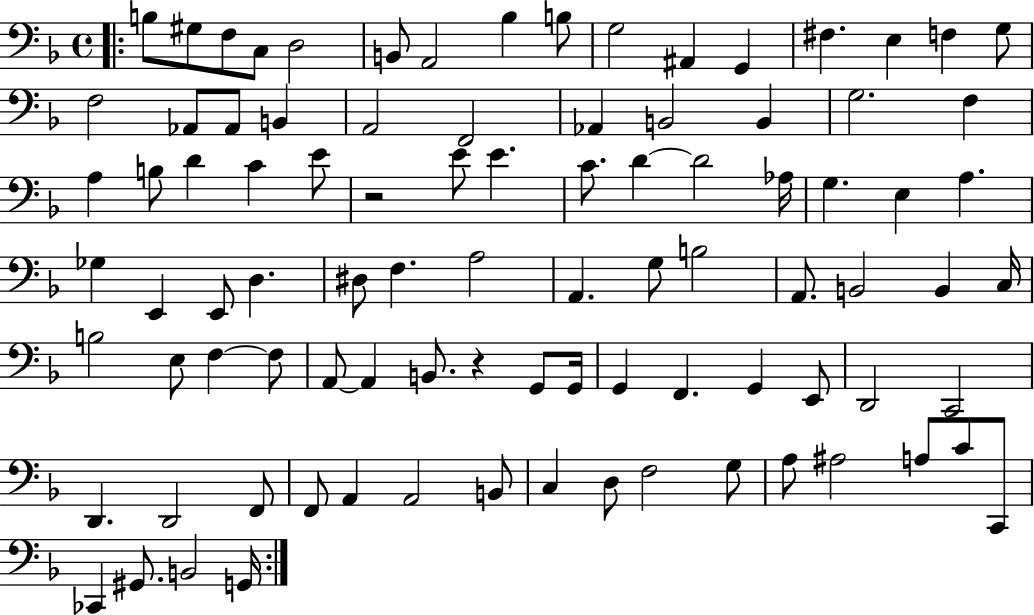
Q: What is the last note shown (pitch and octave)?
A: G2